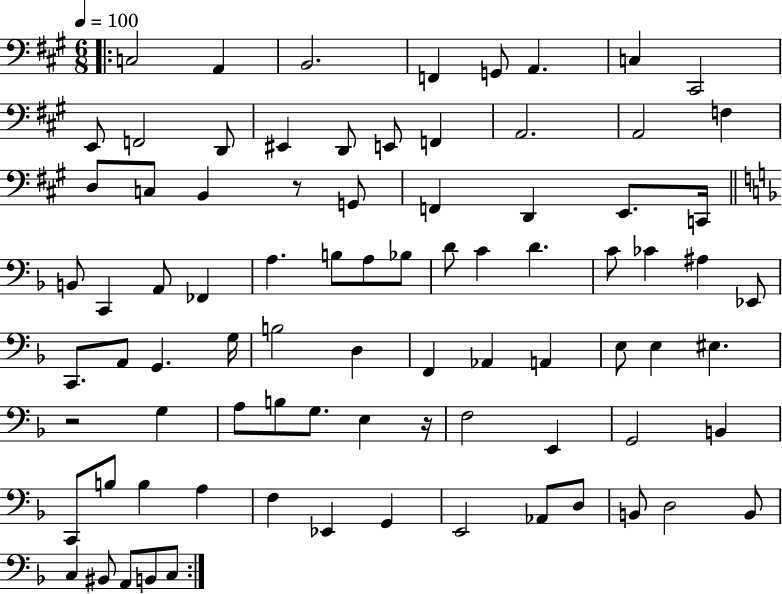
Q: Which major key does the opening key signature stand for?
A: A major